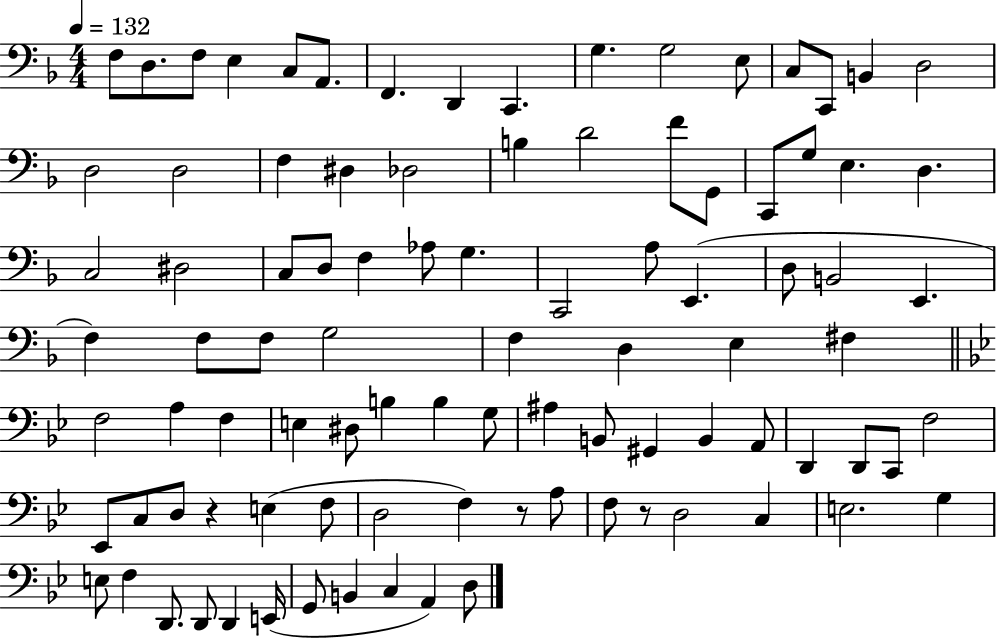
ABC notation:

X:1
T:
M:4/4
L:1/8
Q:1/4=132
K:F clef=bass
F, D,3/2 F, E,2 C, A,,3/2 | F,,3 D,,2 C,,3 | G,3 G,4 E, | C, C,, =B,,2 D,4 |
D,4 D,4 | F,2 ^D,2 _D,4 | =B,2 D4 F G,, | C,, G, E,3 D,3 |
C,4 ^D,4 | C, D, F,2 _A, G,3 | C,,4 A, (E,,3 | D, =B,,4 E,,3 |
F,2) F, F, G,4 | F,2 D,2 E,2 ^F,2 ||
K:Bb clef=bass
F,4 A,2 F,2 | =E,2 ^D, =B,2 =B,2 G, | ^A,2 =B,, ^G,,2 =B,,2 =A,, | D,,2 D,, C,, F,4 |
E,, C, D, z2 (=E,2 F, | D,4 F,2) z A, | F, z D,4 C,2 | =E,6 G,2 |
=E, F,2 D,,3/2 D,, D,,2 (=E,,/2 | G,, =B,,2 C,2 A,,2) D, |]